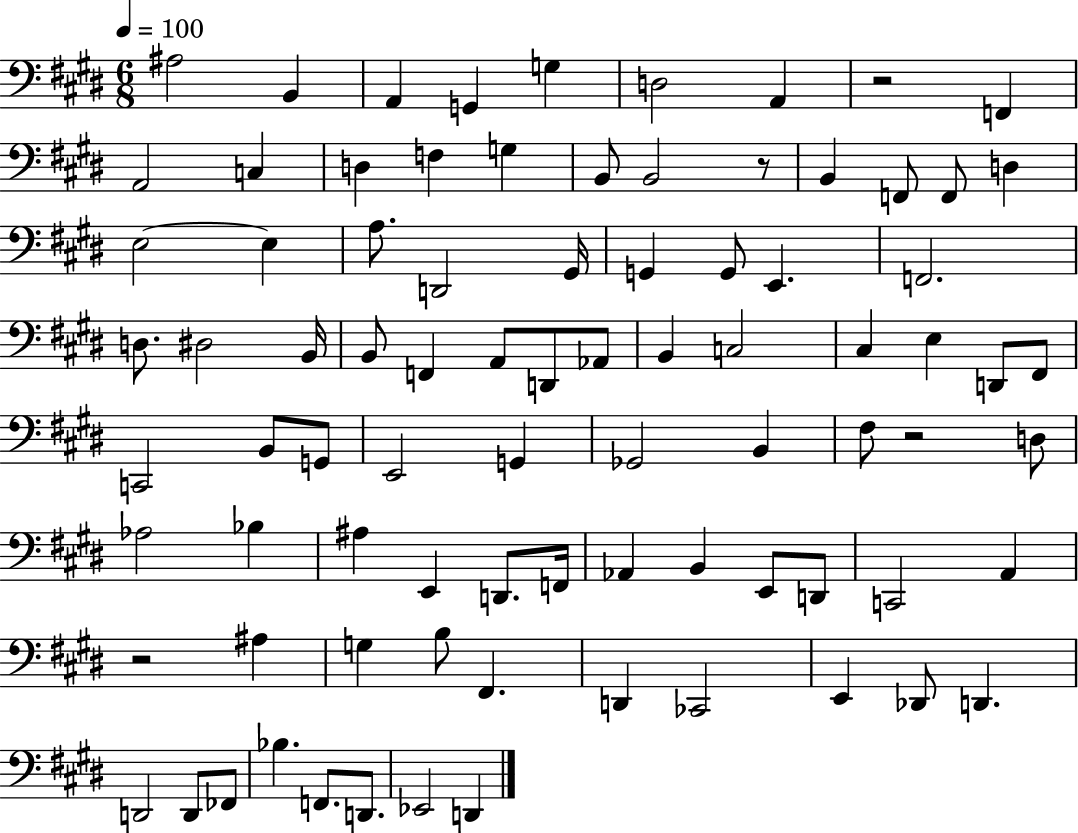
{
  \clef bass
  \numericTimeSignature
  \time 6/8
  \key e \major
  \tempo 4 = 100
  ais2 b,4 | a,4 g,4 g4 | d2 a,4 | r2 f,4 | \break a,2 c4 | d4 f4 g4 | b,8 b,2 r8 | b,4 f,8 f,8 d4 | \break e2~ e4 | a8. d,2 gis,16 | g,4 g,8 e,4. | f,2. | \break d8. dis2 b,16 | b,8 f,4 a,8 d,8 aes,8 | b,4 c2 | cis4 e4 d,8 fis,8 | \break c,2 b,8 g,8 | e,2 g,4 | ges,2 b,4 | fis8 r2 d8 | \break aes2 bes4 | ais4 e,4 d,8. f,16 | aes,4 b,4 e,8 d,8 | c,2 a,4 | \break r2 ais4 | g4 b8 fis,4. | d,4 ces,2 | e,4 des,8 d,4. | \break d,2 d,8 fes,8 | bes4. f,8. d,8. | ees,2 d,4 | \bar "|."
}